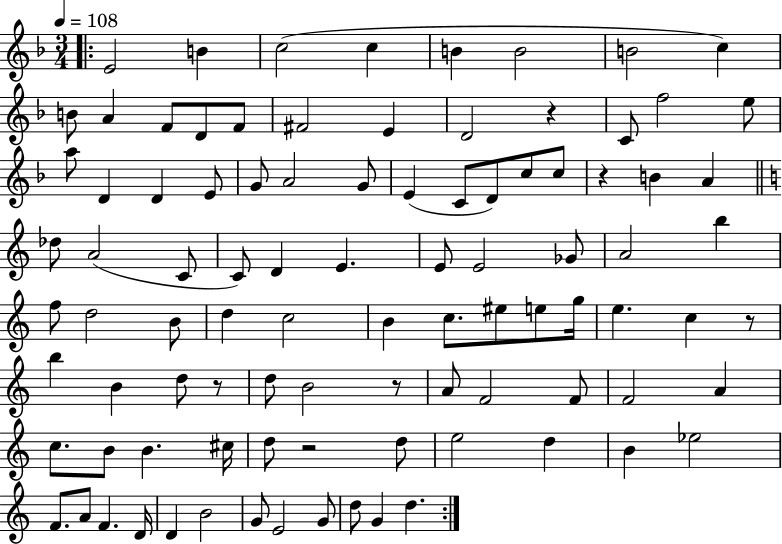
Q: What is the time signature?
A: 3/4